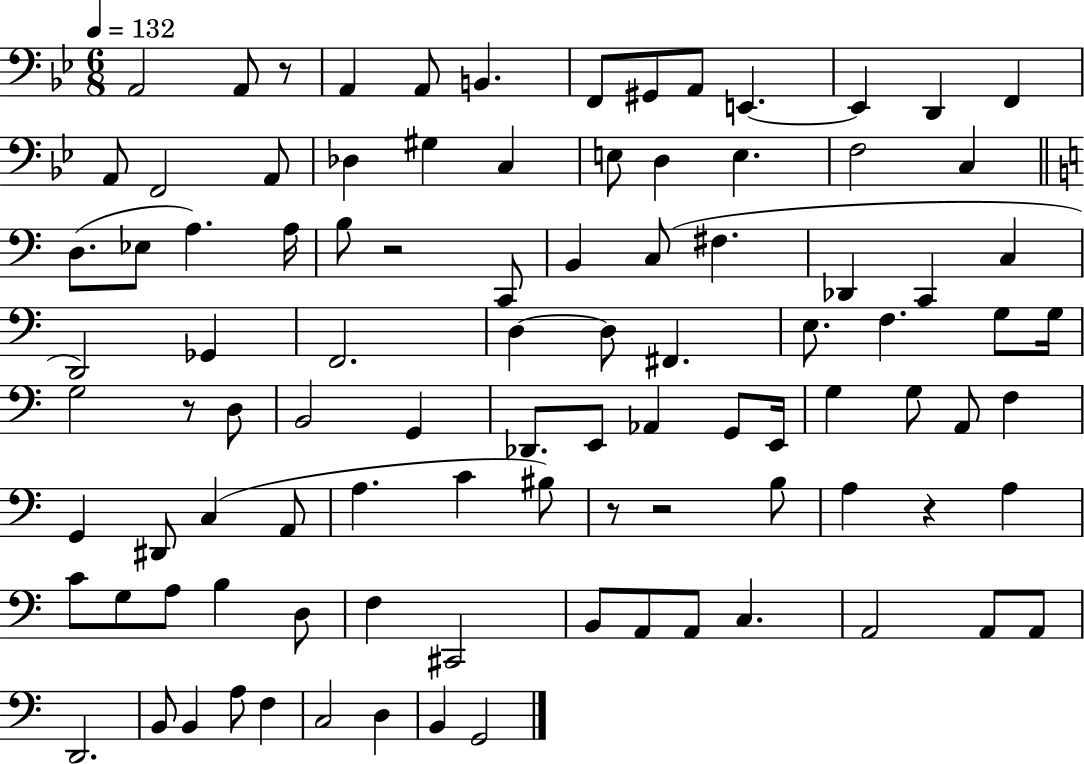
A2/h A2/e R/e A2/q A2/e B2/q. F2/e G#2/e A2/e E2/q. E2/q D2/q F2/q A2/e F2/h A2/e Db3/q G#3/q C3/q E3/e D3/q E3/q. F3/h C3/q D3/e. Eb3/e A3/q. A3/s B3/e R/h C2/e B2/q C3/e F#3/q. Db2/q C2/q C3/q D2/h Gb2/q F2/h. D3/q D3/e F#2/q. E3/e. F3/q. G3/e G3/s G3/h R/e D3/e B2/h G2/q Db2/e. E2/e Ab2/q G2/e E2/s G3/q G3/e A2/e F3/q G2/q D#2/e C3/q A2/e A3/q. C4/q B#3/e R/e R/h B3/e A3/q R/q A3/q C4/e G3/e A3/e B3/q D3/e F3/q C#2/h B2/e A2/e A2/e C3/q. A2/h A2/e A2/e D2/h. B2/e B2/q A3/e F3/q C3/h D3/q B2/q G2/h